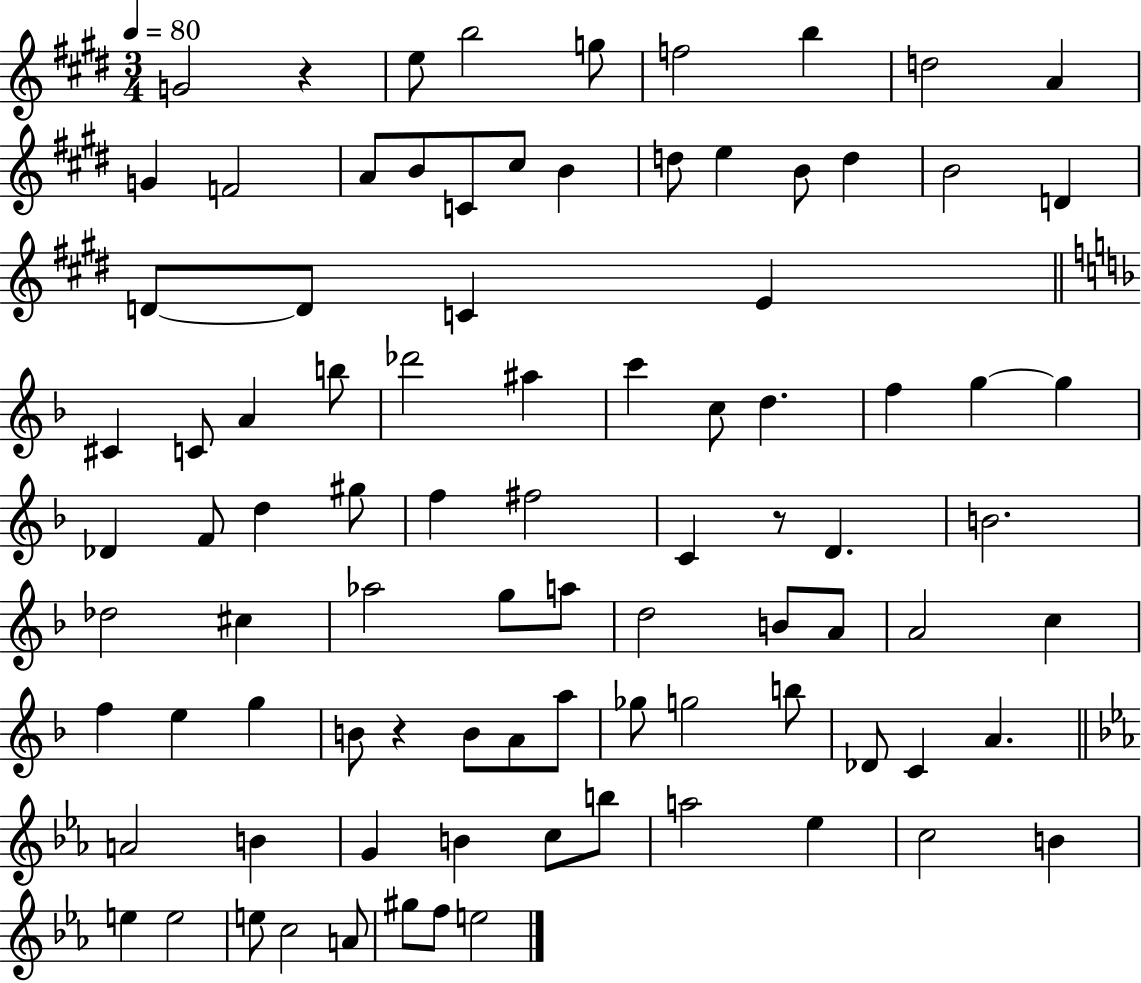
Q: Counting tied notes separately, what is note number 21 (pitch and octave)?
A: D4